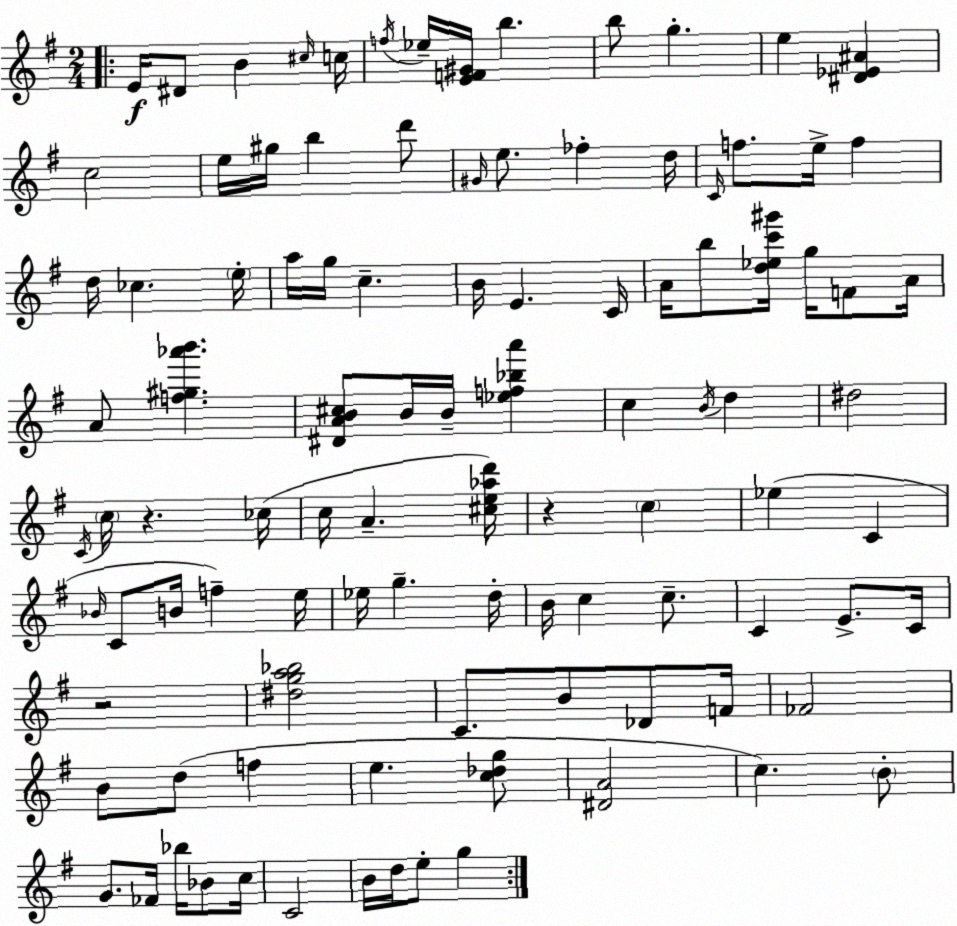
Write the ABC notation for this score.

X:1
T:
M:2/4
L:1/8
K:Em
|: !f!E/2 ^D B2 {^c/2} =c/2 | {/=f/2} !tenuto!_e/2 [=E=F^G]/2 b3 | b .g3 | e2 [^D_E^A]2 |
c4 | e/2 ^g/2 b2 d' | {^G/2} e3/2 ._f2 d/2 | {C/2} =f3/2 !accent!e/2 =f2 |
d/2 _c3 .e/2 | a/2 g/2 !tenuto!c3 | B/2 E3 C/2 | A/2 b [d_ec'^g']/2 =g/2 =F A/2 |
A [=f^g_a'b']3 | [^DAB^c] B/2 !tenuto!B/2 [_e=f_ba']2 | c2 {/B/2} d2 | ^d4 |
{/C/2} c/2 z3 (_c/2 | c/2 !tenuto!A3 [^ce_ad']/2) | z2 c2 | (_e2 C2 |
{_B/2} C =B/2 !tenuto!=f2) e/2 | _e/2 !tenuto!g3 .d/2 | B/2 c2 !tenuto!c3/2 | C2 !accent!E3/2 C/2 |
z4 | [^dga_b]4 | C3/2 B _D =F/2 | _F4 |
B (d =f2 | e3 [c_dg] | [^DA]4 | c3) .B |
G3/2 _F/2 _b/2 _B c/2 | C4 | B/2 d/2 .e g2 :|